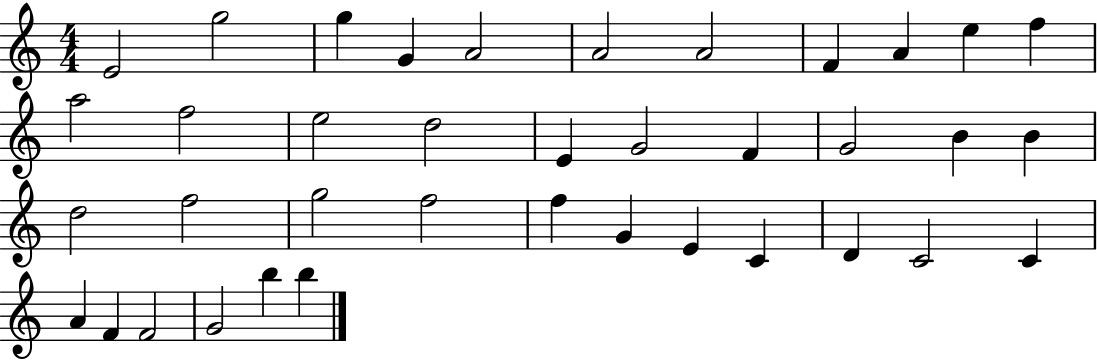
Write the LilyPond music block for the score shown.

{
  \clef treble
  \numericTimeSignature
  \time 4/4
  \key c \major
  e'2 g''2 | g''4 g'4 a'2 | a'2 a'2 | f'4 a'4 e''4 f''4 | \break a''2 f''2 | e''2 d''2 | e'4 g'2 f'4 | g'2 b'4 b'4 | \break d''2 f''2 | g''2 f''2 | f''4 g'4 e'4 c'4 | d'4 c'2 c'4 | \break a'4 f'4 f'2 | g'2 b''4 b''4 | \bar "|."
}